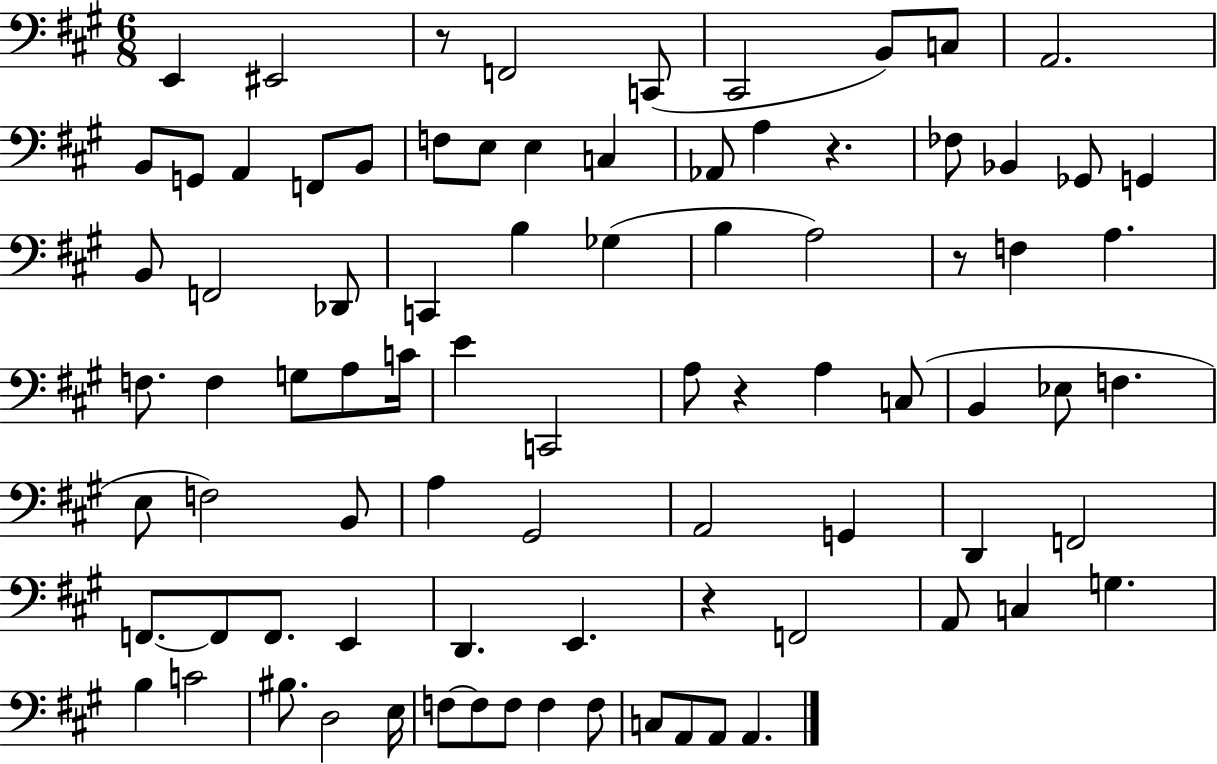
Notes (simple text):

E2/q E#2/h R/e F2/h C2/e C#2/h B2/e C3/e A2/h. B2/e G2/e A2/q F2/e B2/e F3/e E3/e E3/q C3/q Ab2/e A3/q R/q. Fb3/e Bb2/q Gb2/e G2/q B2/e F2/h Db2/e C2/q B3/q Gb3/q B3/q A3/h R/e F3/q A3/q. F3/e. F3/q G3/e A3/e C4/s E4/q C2/h A3/e R/q A3/q C3/e B2/q Eb3/e F3/q. E3/e F3/h B2/e A3/q G#2/h A2/h G2/q D2/q F2/h F2/e. F2/e F2/e. E2/q D2/q. E2/q. R/q F2/h A2/e C3/q G3/q. B3/q C4/h B#3/e. D3/h E3/s F3/e F3/e F3/e F3/q F3/e C3/e A2/e A2/e A2/q.